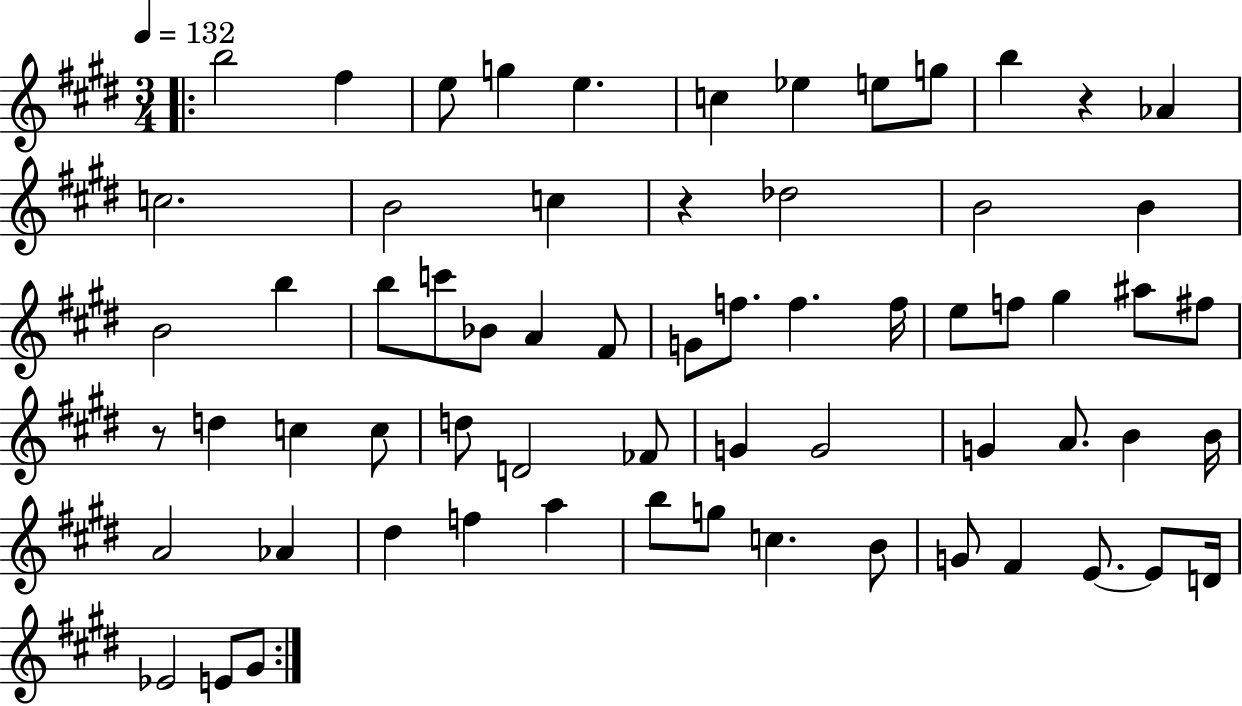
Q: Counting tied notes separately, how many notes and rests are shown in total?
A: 65